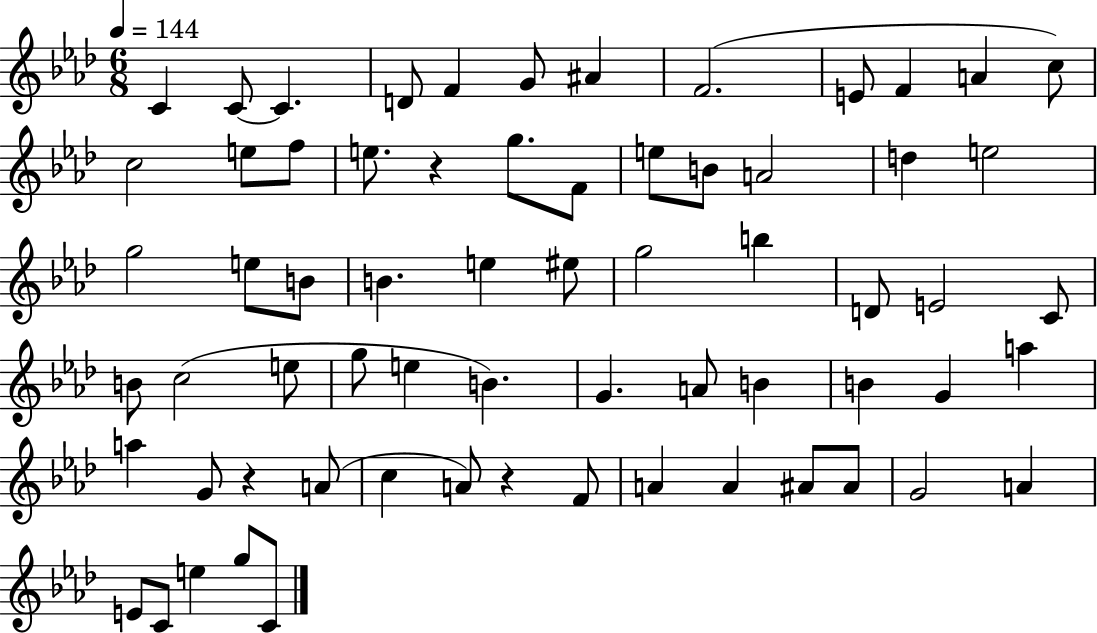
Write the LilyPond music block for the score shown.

{
  \clef treble
  \numericTimeSignature
  \time 6/8
  \key aes \major
  \tempo 4 = 144
  c'4 c'8~ c'4. | d'8 f'4 g'8 ais'4 | f'2.( | e'8 f'4 a'4 c''8) | \break c''2 e''8 f''8 | e''8. r4 g''8. f'8 | e''8 b'8 a'2 | d''4 e''2 | \break g''2 e''8 b'8 | b'4. e''4 eis''8 | g''2 b''4 | d'8 e'2 c'8 | \break b'8 c''2( e''8 | g''8 e''4 b'4.) | g'4. a'8 b'4 | b'4 g'4 a''4 | \break a''4 g'8 r4 a'8( | c''4 a'8) r4 f'8 | a'4 a'4 ais'8 ais'8 | g'2 a'4 | \break e'8 c'8 e''4 g''8 c'8 | \bar "|."
}